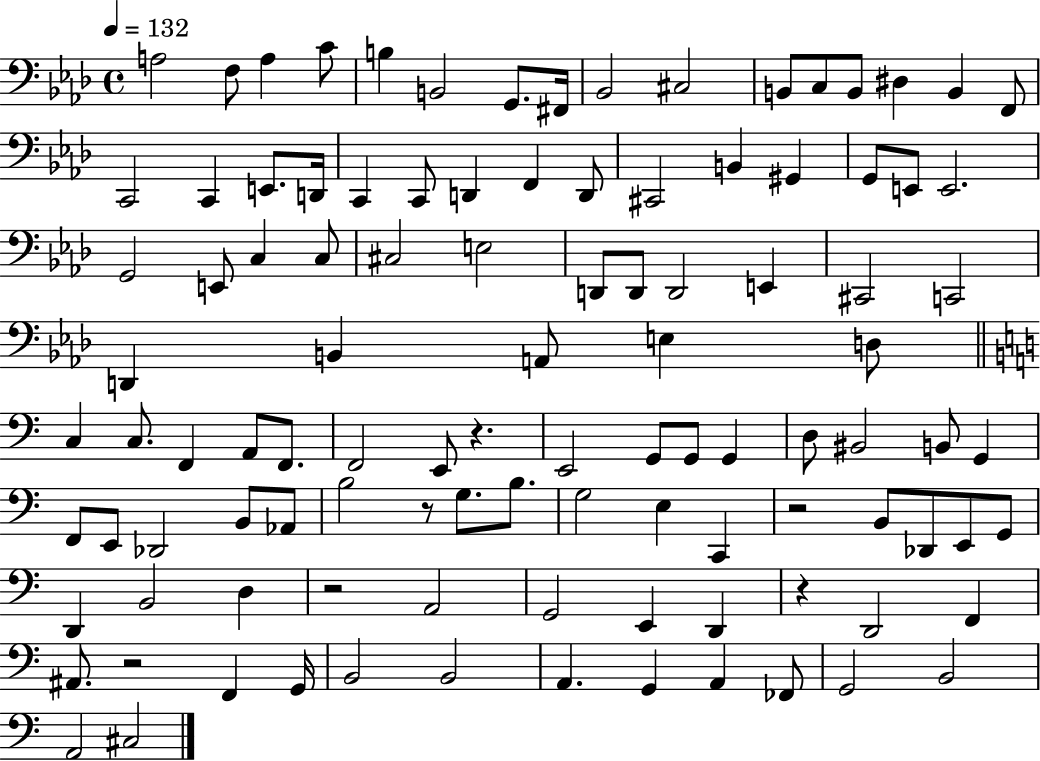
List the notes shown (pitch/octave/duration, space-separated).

A3/h F3/e A3/q C4/e B3/q B2/h G2/e. F#2/s Bb2/h C#3/h B2/e C3/e B2/e D#3/q B2/q F2/e C2/h C2/q E2/e. D2/s C2/q C2/e D2/q F2/q D2/e C#2/h B2/q G#2/q G2/e E2/e E2/h. G2/h E2/e C3/q C3/e C#3/h E3/h D2/e D2/e D2/h E2/q C#2/h C2/h D2/q B2/q A2/e E3/q D3/e C3/q C3/e. F2/q A2/e F2/e. F2/h E2/e R/q. E2/h G2/e G2/e G2/q D3/e B#2/h B2/e G2/q F2/e E2/e Db2/h B2/e Ab2/e B3/h R/e G3/e. B3/e. G3/h E3/q C2/q R/h B2/e Db2/e E2/e G2/e D2/q B2/h D3/q R/h A2/h G2/h E2/q D2/q R/q D2/h F2/q A#2/e. R/h F2/q G2/s B2/h B2/h A2/q. G2/q A2/q Fb2/e G2/h B2/h A2/h C#3/h